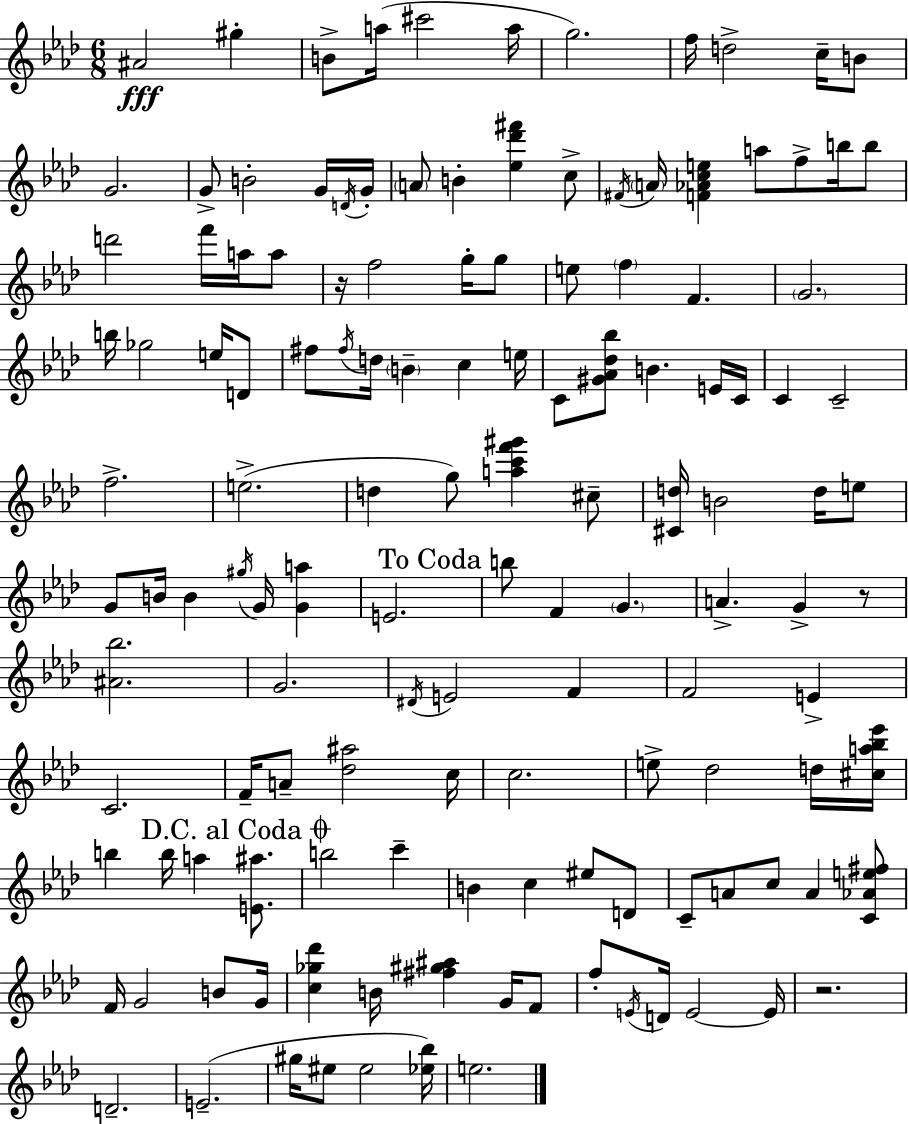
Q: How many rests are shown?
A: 3